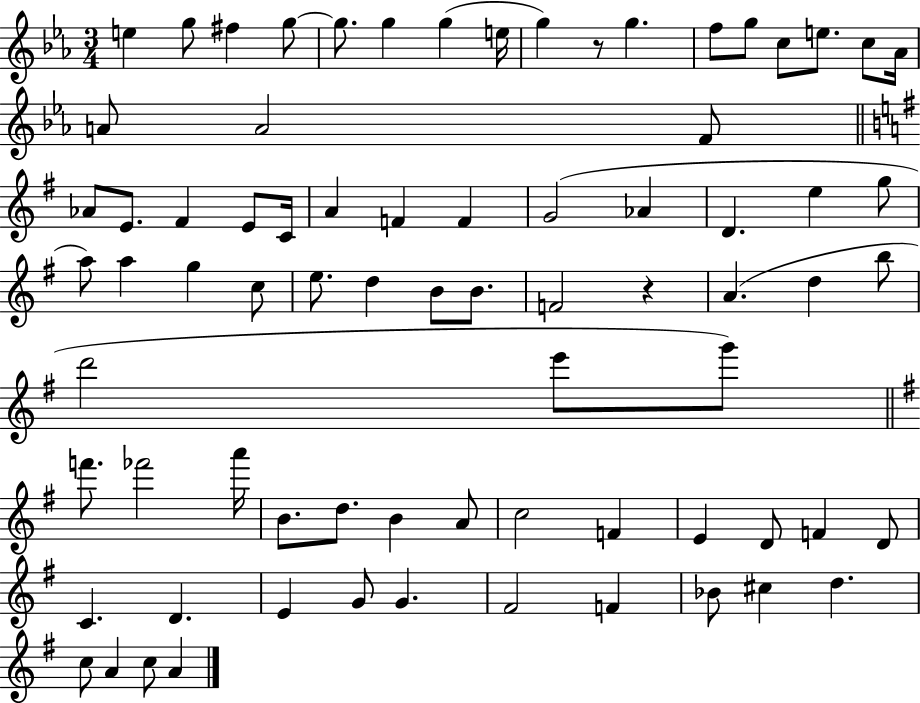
{
  \clef treble
  \numericTimeSignature
  \time 3/4
  \key ees \major
  e''4 g''8 fis''4 g''8~ | g''8. g''4 g''4( e''16 | g''4) r8 g''4. | f''8 g''8 c''8 e''8. c''8 aes'16 | \break a'8 a'2 f'8 | \bar "||" \break \key g \major aes'8 e'8. fis'4 e'8 c'16 | a'4 f'4 f'4 | g'2( aes'4 | d'4. e''4 g''8 | \break a''8) a''4 g''4 c''8 | e''8. d''4 b'8 b'8. | f'2 r4 | a'4.( d''4 b''8 | \break d'''2 e'''8 g'''8) | \bar "||" \break \key g \major f'''8. fes'''2 a'''16 | b'8. d''8. b'4 a'8 | c''2 f'4 | e'4 d'8 f'4 d'8 | \break c'4. d'4. | e'4 g'8 g'4. | fis'2 f'4 | bes'8 cis''4 d''4. | \break c''8 a'4 c''8 a'4 | \bar "|."
}